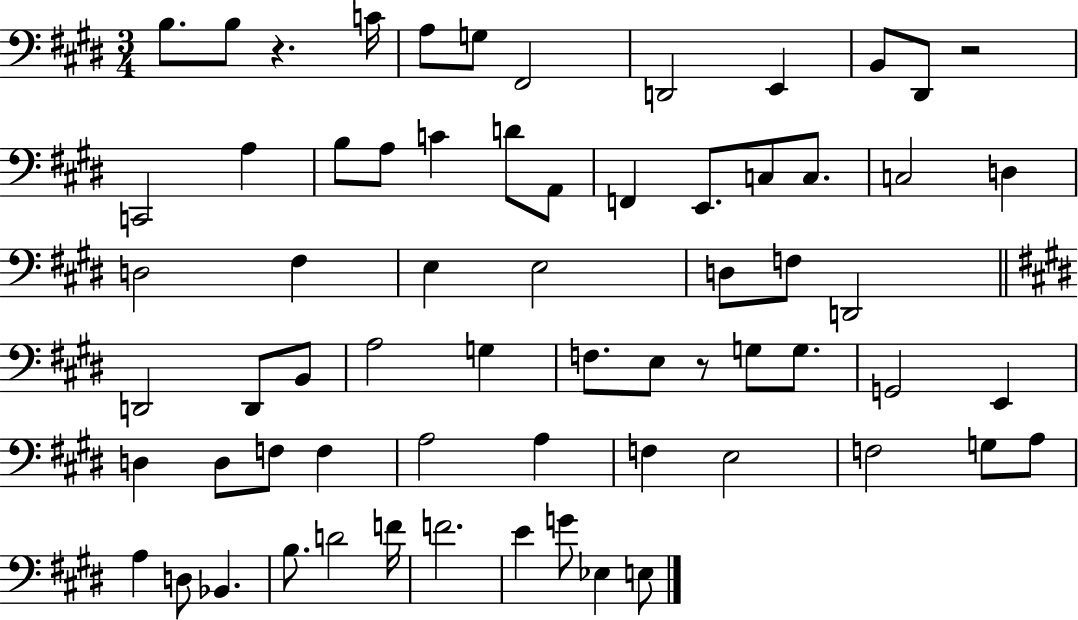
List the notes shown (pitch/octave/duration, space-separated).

B3/e. B3/e R/q. C4/s A3/e G3/e F#2/h D2/h E2/q B2/e D#2/e R/h C2/h A3/q B3/e A3/e C4/q D4/e A2/e F2/q E2/e. C3/e C3/e. C3/h D3/q D3/h F#3/q E3/q E3/h D3/e F3/e D2/h D2/h D2/e B2/e A3/h G3/q F3/e. E3/e R/e G3/e G3/e. G2/h E2/q D3/q D3/e F3/e F3/q A3/h A3/q F3/q E3/h F3/h G3/e A3/e A3/q D3/e Bb2/q. B3/e. D4/h F4/s F4/h. E4/q G4/e Eb3/q E3/e